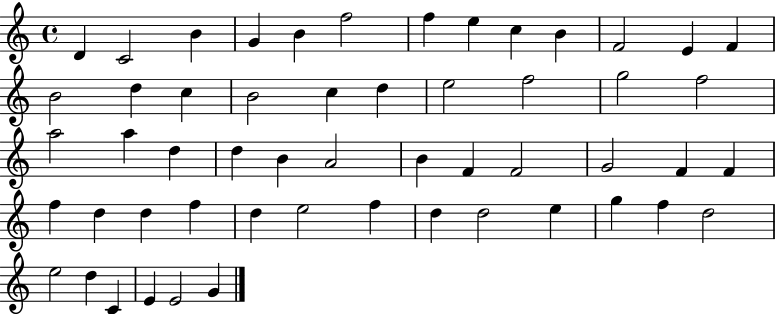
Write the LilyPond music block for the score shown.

{
  \clef treble
  \time 4/4
  \defaultTimeSignature
  \key c \major
  d'4 c'2 b'4 | g'4 b'4 f''2 | f''4 e''4 c''4 b'4 | f'2 e'4 f'4 | \break b'2 d''4 c''4 | b'2 c''4 d''4 | e''2 f''2 | g''2 f''2 | \break a''2 a''4 d''4 | d''4 b'4 a'2 | b'4 f'4 f'2 | g'2 f'4 f'4 | \break f''4 d''4 d''4 f''4 | d''4 e''2 f''4 | d''4 d''2 e''4 | g''4 f''4 d''2 | \break e''2 d''4 c'4 | e'4 e'2 g'4 | \bar "|."
}